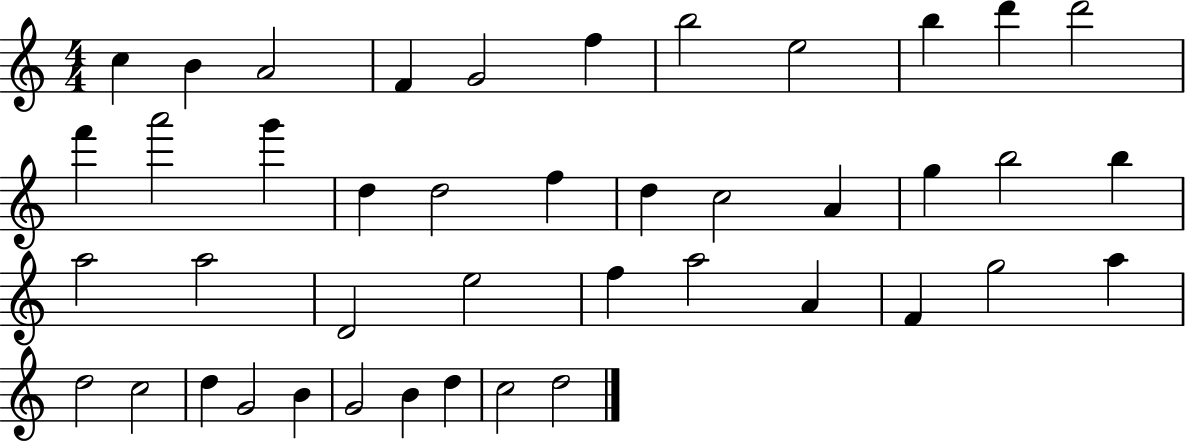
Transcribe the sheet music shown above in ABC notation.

X:1
T:
M:4/4
L:1/8
K:C
c2 B2 A4 | F2 G4 f2 | b4 e4 | b2 d'2 d'4 |
f'2 a'4 g'2 | d2 d4 f2 | d2 c4 A2 | g2 b4 b2 |
a4 a4 | D4 e4 | f2 a4 A2 | F2 g4 a2 |
d4 c4 | d2 G4 B2 | G4 B2 d2 | c4 d4 |]